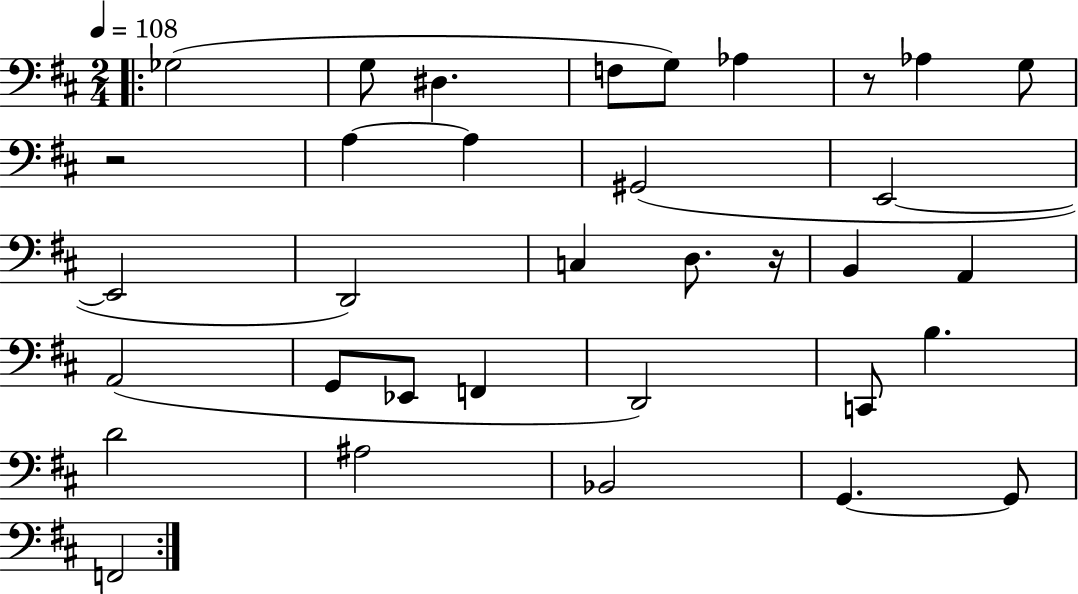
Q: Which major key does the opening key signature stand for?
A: D major